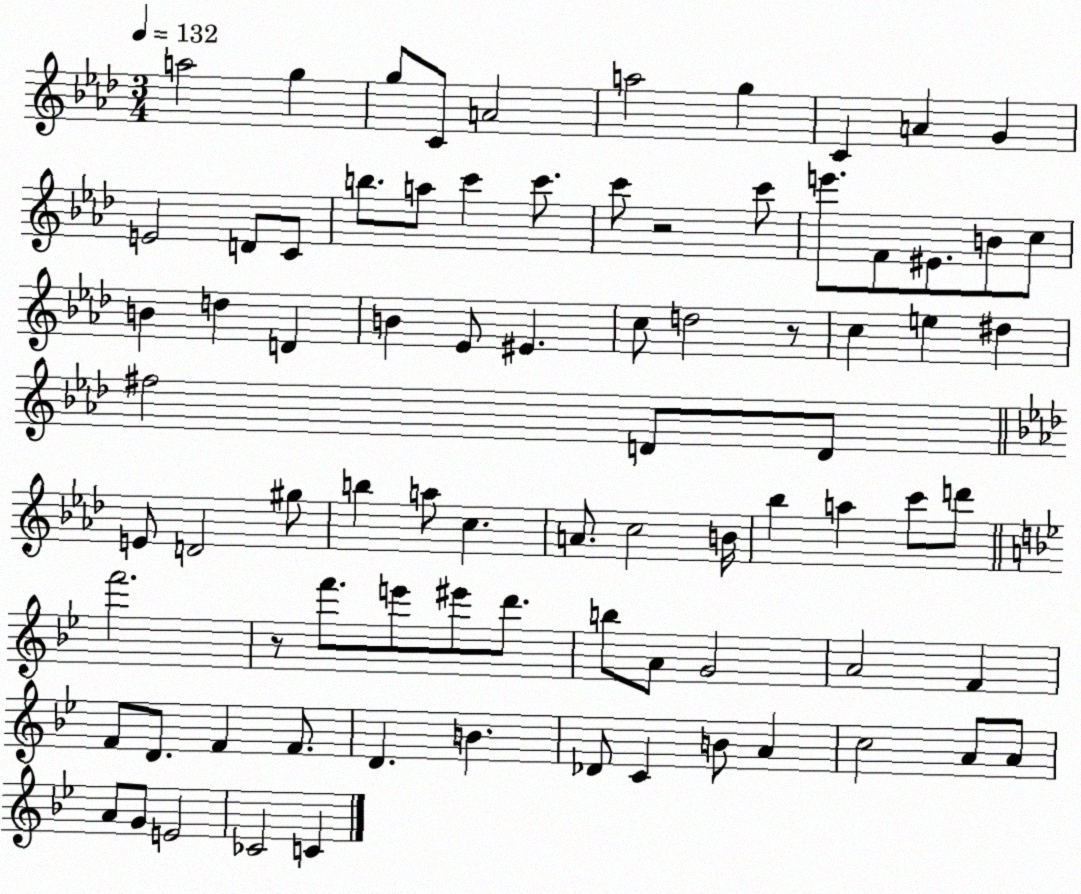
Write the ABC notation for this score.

X:1
T:
M:3/4
L:1/8
Q:1/4=132
K:Ab
=a4 g2 | g C =A4 | =a4 g2 | C2 =A2 G2 |
=E4 =D C | =b3/2 =a c'2 c'3/2 | c' z4 c' | =e'3/2 F ^E3/2 =B c |
=B2 =d2 =D2 | =B2 E ^E3 | c =d4 z | c2 =e2 ^d2 |
^f4 =D =D ||
K:Fm
=E =D4 ^g | =b2 =a c3 | =A3/2 c4 =B/2 | b2 =a2 c' =d' ||
K:Bb
f'6 | z f'3/2 =e' ^e' d'3/2 | =b A G4 | A4 F2 |
F D3/2 F2 F3/2 | D3 =B3 | _D C2 =B A2 | c4 A A |
A G =E4 | _C4 =C2 |]